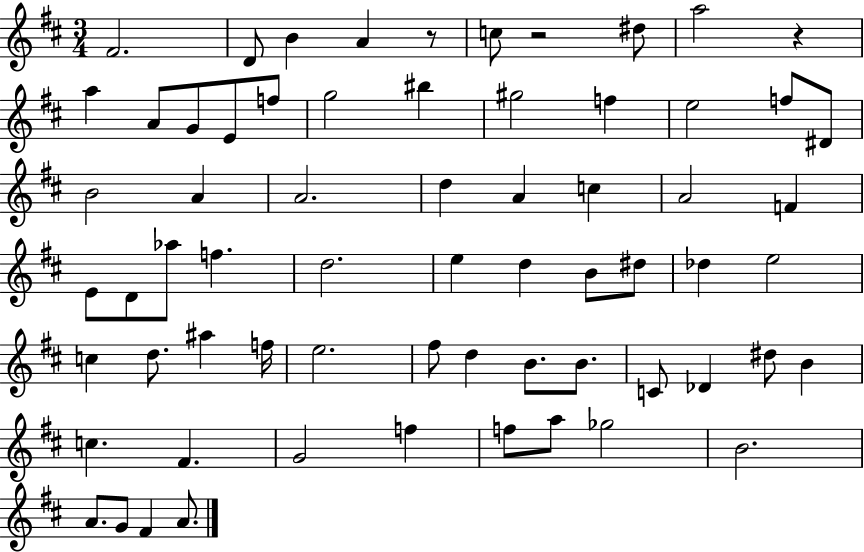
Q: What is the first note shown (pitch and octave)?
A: F#4